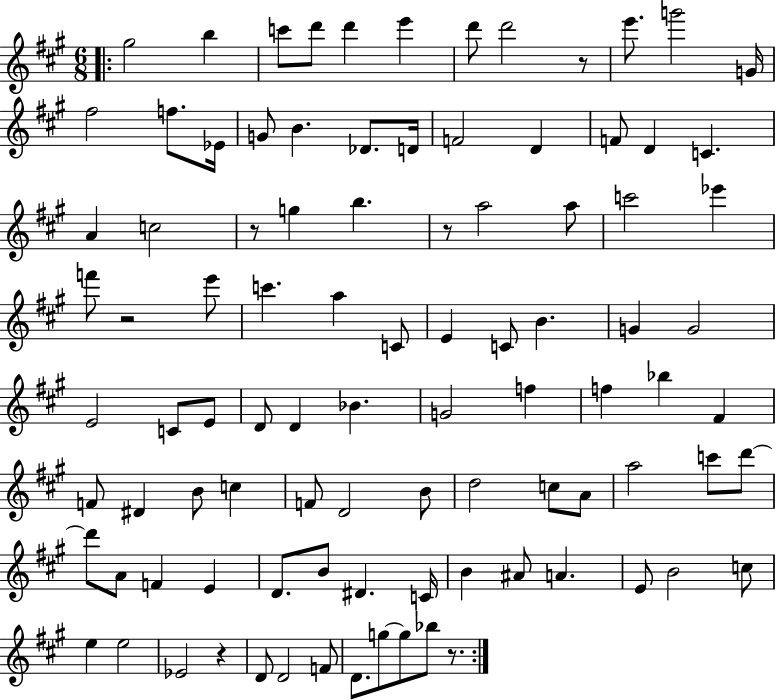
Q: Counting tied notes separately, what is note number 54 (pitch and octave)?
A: D#4